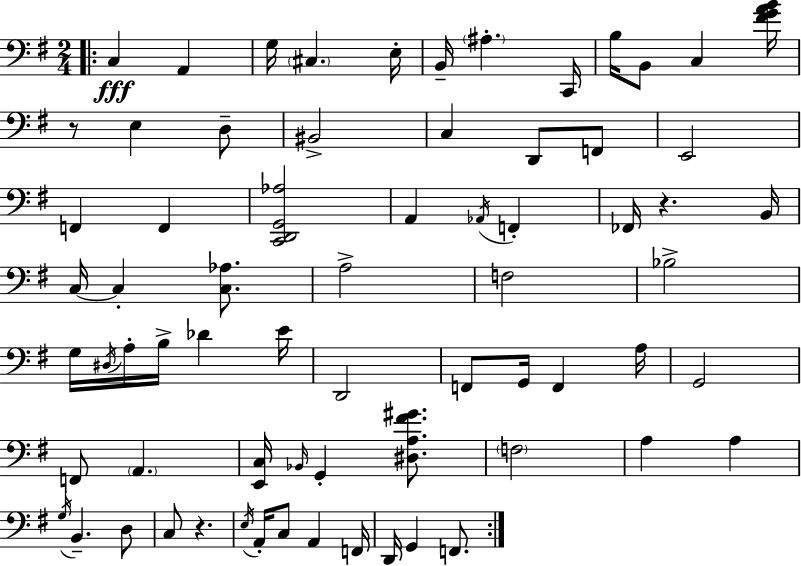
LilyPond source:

{
  \clef bass
  \numericTimeSignature
  \time 2/4
  \key g \major
  \repeat volta 2 { \bar ".|:" c4\fff a,4 | g16 \parenthesize cis4. e16-. | b,16-- \parenthesize ais4.-. c,16 | b16 b,8 c4 <fis' g' a' b'>16 | \break r8 e4 d8-- | bis,2-> | c4 d,8 f,8 | e,2 | \break f,4 f,4 | <c, d, g, aes>2 | a,4 \acciaccatura { aes,16 } f,4-. | fes,16 r4. b,16 | \break c16~ c4-. <c aes>8. | a2-> | f2 | bes2-> | \break g16 \acciaccatura { dis16 } a16-. b16-> des'4 e'16 | d,2 | f,8 g,16 f,4 a16 | g,2 | \break f,8 \parenthesize a,4. | <e, c>16 \grace { bes,16 } g,4-. <dis a fis' gis'>8. | \parenthesize f2 | a4 a4 | \break \acciaccatura { g16 } b,4.-- d8 | c8 r4. | \acciaccatura { e16 } a,16-. c8 a,4 f,16 | d,16 g,4 f,8. | \break }
}